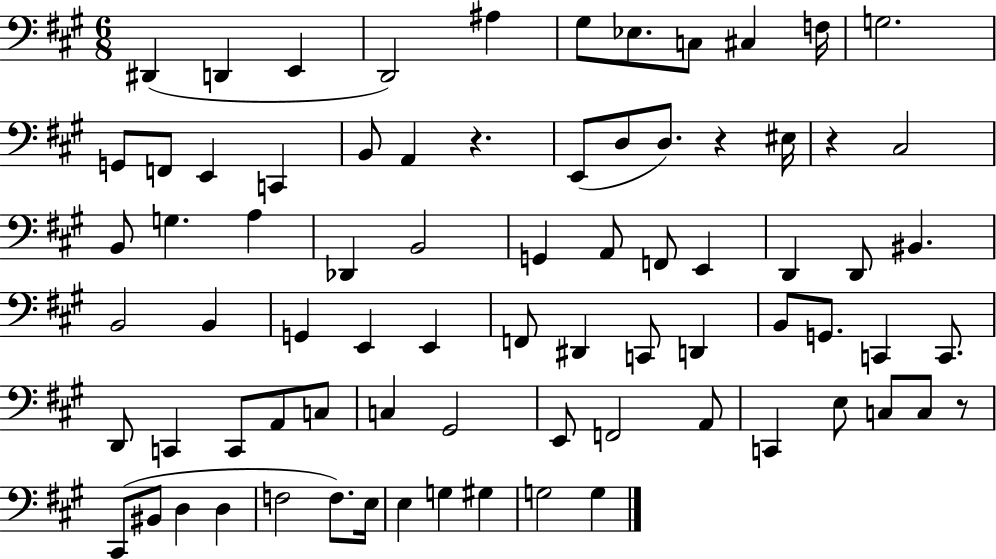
{
  \clef bass
  \numericTimeSignature
  \time 6/8
  \key a \major
  dis,4( d,4 e,4 | d,2) ais4 | gis8 ees8. c8 cis4 f16 | g2. | \break g,8 f,8 e,4 c,4 | b,8 a,4 r4. | e,8( d8 d8.) r4 eis16 | r4 cis2 | \break b,8 g4. a4 | des,4 b,2 | g,4 a,8 f,8 e,4 | d,4 d,8 bis,4. | \break b,2 b,4 | g,4 e,4 e,4 | f,8 dis,4 c,8 d,4 | b,8 g,8. c,4 c,8. | \break d,8 c,4 c,8 a,8 c8 | c4 gis,2 | e,8 f,2 a,8 | c,4 e8 c8 c8 r8 | \break cis,8( bis,8 d4 d4 | f2 f8.) e16 | e4 g4 gis4 | g2 g4 | \break \bar "|."
}